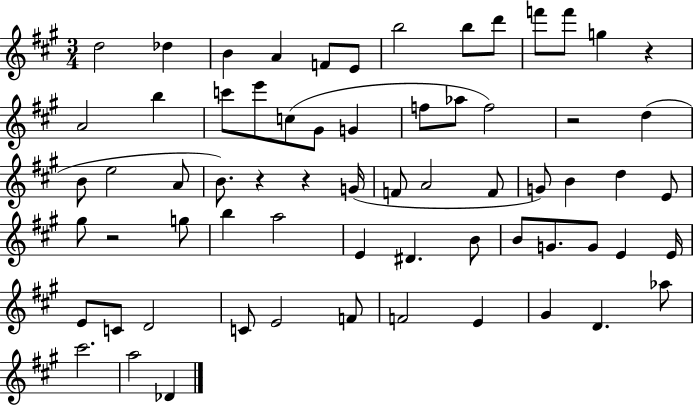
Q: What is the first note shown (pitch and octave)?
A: D5